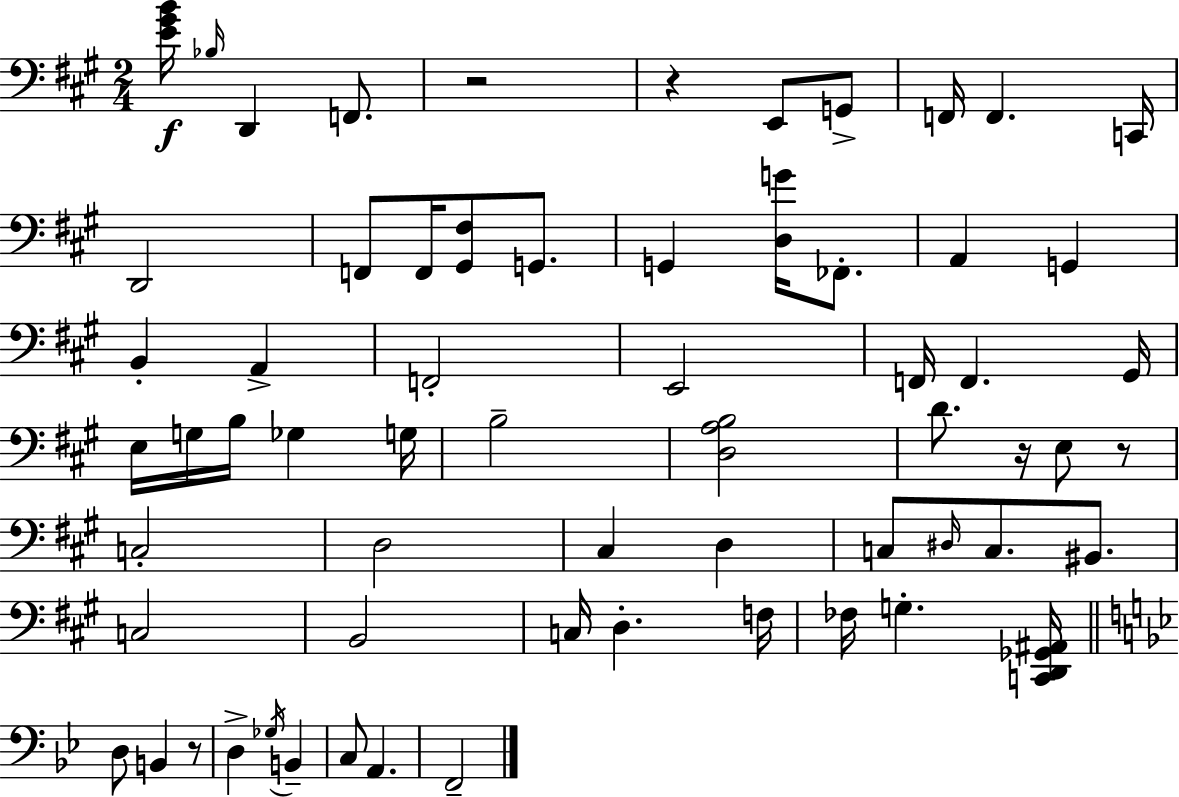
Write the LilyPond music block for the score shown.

{
  \clef bass
  \numericTimeSignature
  \time 2/4
  \key a \major
  <e' gis' b'>16\f \grace { bes16 } d,4 f,8. | r2 | r4 e,8 g,8-> | f,16 f,4. c,16 | \break d,2 | f,8 f,16 <gis, fis>8 g,8. | g,4 <d g'>16 fes,8.-. | a,4 g,4 | \break b,4-. a,4-> | f,2-. | e,2 | f,16 f,4. gis,16 | \break e16 g16 b16 ges4 g16 | b2-- | <d a b>2 | d'8. r16 e8 r8 | \break c2-. | d2 | cis4 d4 | c8 \grace { dis16 } c8. bis,8. | \break c2 | b,2 | c16 d4.-. f16 | fes16 g4.-. <c, d, ges, ais,>16 | \break \bar "||" \break \key g \minor d8 b,4 r8 | d4-> \acciaccatura { ges16 } b,4-- | c8 a,4. | f,2-- | \break \bar "|."
}